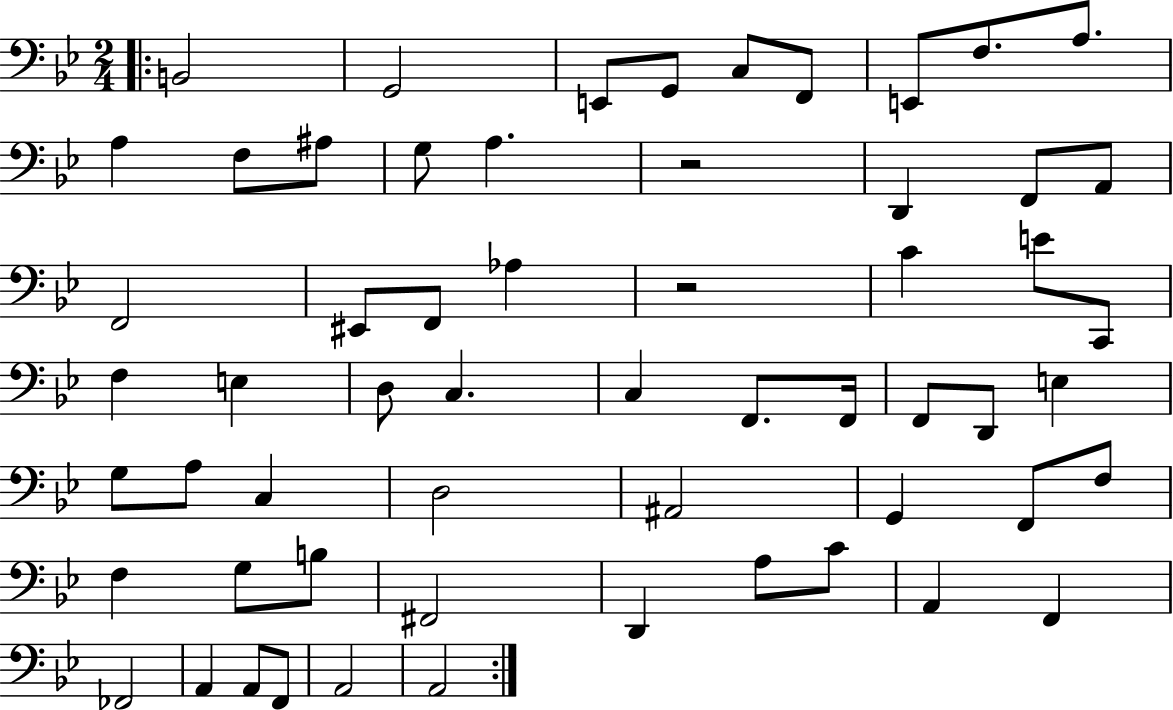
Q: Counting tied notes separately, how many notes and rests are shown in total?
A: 59